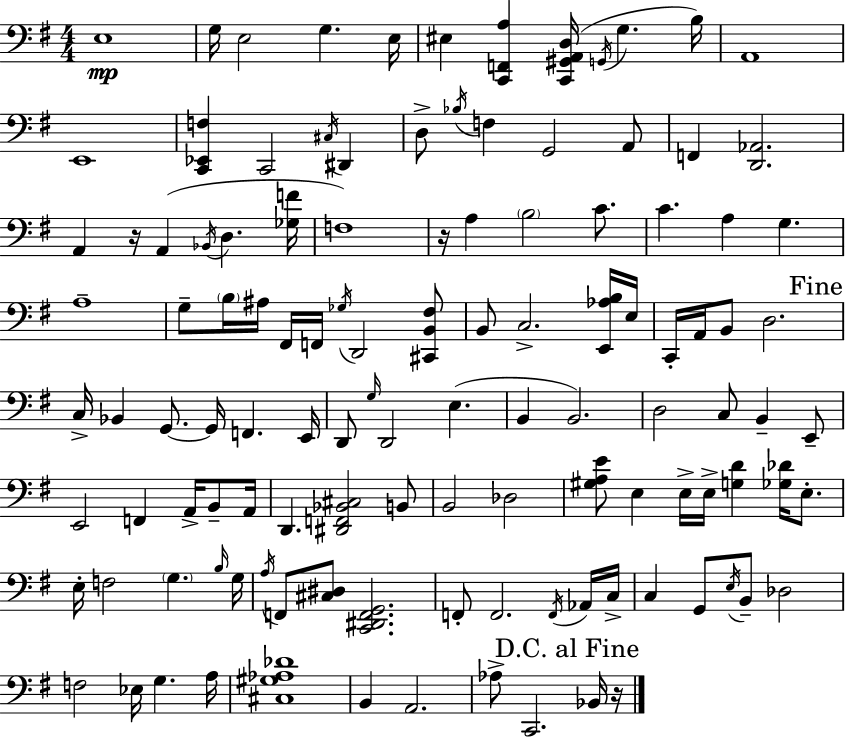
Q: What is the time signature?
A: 4/4